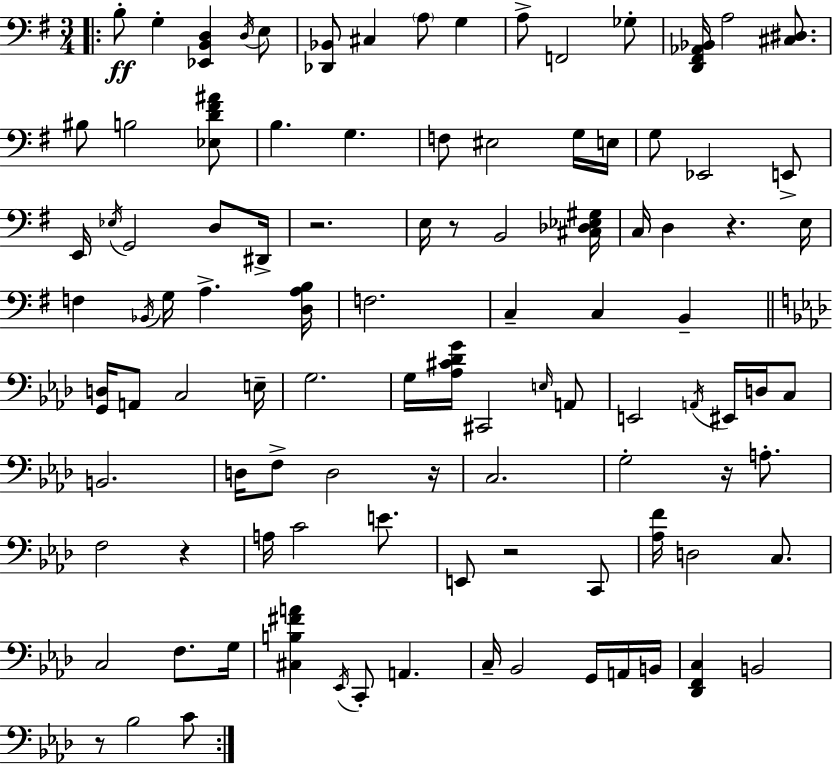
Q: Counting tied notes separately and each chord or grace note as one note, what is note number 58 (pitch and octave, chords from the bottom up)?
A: E2